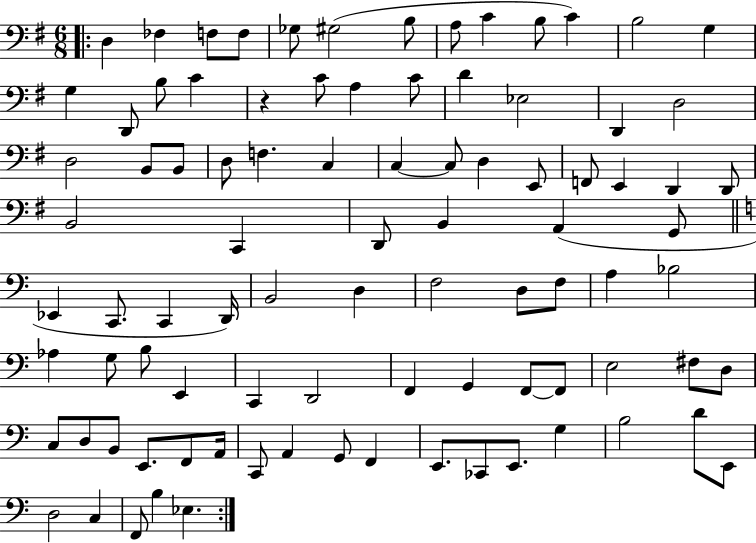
X:1
T:
M:6/8
L:1/8
K:G clef=bass
|: D,2 _F,2 =F, =F, | _G, (^G,4 B, | A, C2 B, C2) | B,4 G,2 |
G,2 D,, B, C2 | z2 C A,2 C | D2 _E,4 | D,,2 D,4 |
D,4 B,, B,, | D, =F,3 C,2 | C,2- C, D,2 E,, | =F,, E,,2 D,,2 D,, |
B,,4 C,,2 | D,, B,,2 (A,,2 G,, ||
K:Am clef=bass
_E,,2 C,,3/2 C,,2 D,,/2) | B,,4 D,2 | F,4 D, F, | A,2 _B,4 |
_A,2 G, B, E,,2 | C,,2 D,,4 | F,,2 G,,2 F,,- F,, | E,4 ^F, D, |
C, D, B,, E,,3/2 F,, A,,/2 | C,, A,,2 G,, F,,2 | E,,3/2 _C,, E,,3/2 G,2 | B,4 D E,, |
D,4 C,2 | F,, B,2 _E,3 :|